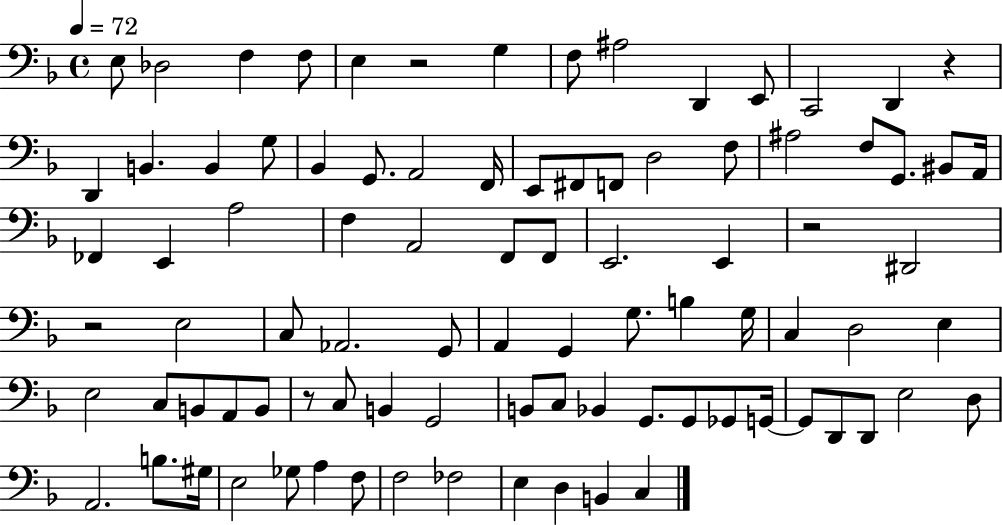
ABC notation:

X:1
T:
M:C
L:1/8
Q:1/4=72
K:F clef=bass
E, _D,4 F,2 F, | E,2 z4 G,2 | F, ^A,4 D,,2 E,, | C,,4 D,,2 z2 |
D,,2 =B,,3 =B,,2 G, | B,,2 G,,3/2 A,,4 F,,/2 | E,, ^F,, =F,, D,4 =F, | ^A,4 F, G,,3/2 ^B,, =A,,/2 |
_F,,2 E,,2 A,4 | F,2 A,,4 F,, F,, | E,,6 E,,2 | z4 ^D,,4 |
z4 E,4 | C, _A,,6 G,, | A,,2 G,,2 G,3/2 =B,2 G,/2 | C,2 D,4 E,2 |
E,4 C, =B,, A,, =B,, | z C, =B,,2 G,,4 | =B,, C, _B,,2 G,,3/2 G,, _G,, =G,,/2- | G,, D,, D,, E,4 D, |
A,,6 =B,3/2 ^G,/2 | E,4 _G, A,2 F, | F,4 _F,4 | E,2 D,2 =B,,2 C,2 |]